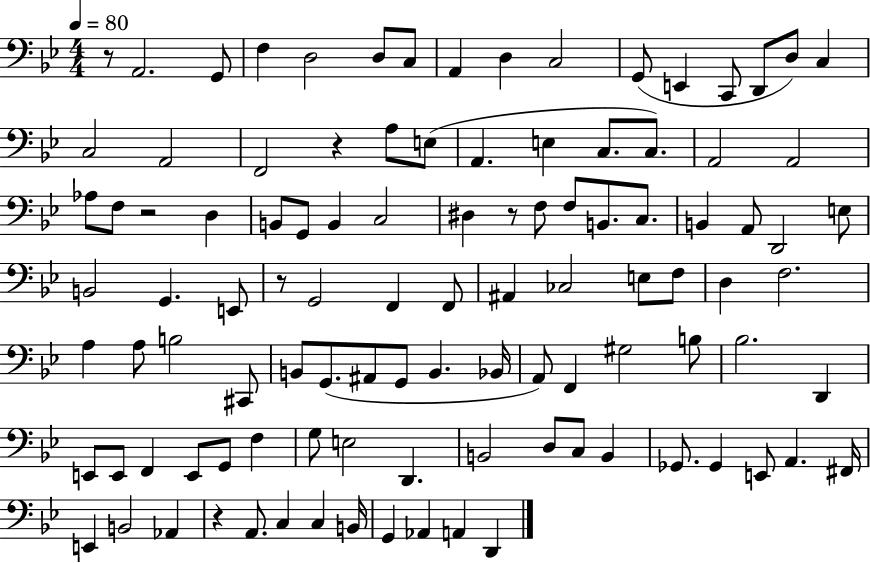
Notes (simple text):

R/e A2/h. G2/e F3/q D3/h D3/e C3/e A2/q D3/q C3/h G2/e E2/q C2/e D2/e D3/e C3/q C3/h A2/h F2/h R/q A3/e E3/e A2/q. E3/q C3/e. C3/e. A2/h A2/h Ab3/e F3/e R/h D3/q B2/e G2/e B2/q C3/h D#3/q R/e F3/e F3/e B2/e. C3/e. B2/q A2/e D2/h E3/e B2/h G2/q. E2/e R/e G2/h F2/q F2/e A#2/q Cb3/h E3/e F3/e D3/q F3/h. A3/q A3/e B3/h C#2/e B2/e G2/e. A#2/e G2/e B2/q. Bb2/s A2/e F2/q G#3/h B3/e Bb3/h. D2/q E2/e E2/e F2/q E2/e G2/e F3/q G3/e E3/h D2/q. B2/h D3/e C3/e B2/q Gb2/e. Gb2/q E2/e A2/q. F#2/s E2/q B2/h Ab2/q R/q A2/e. C3/q C3/q B2/s G2/q Ab2/q A2/q D2/q